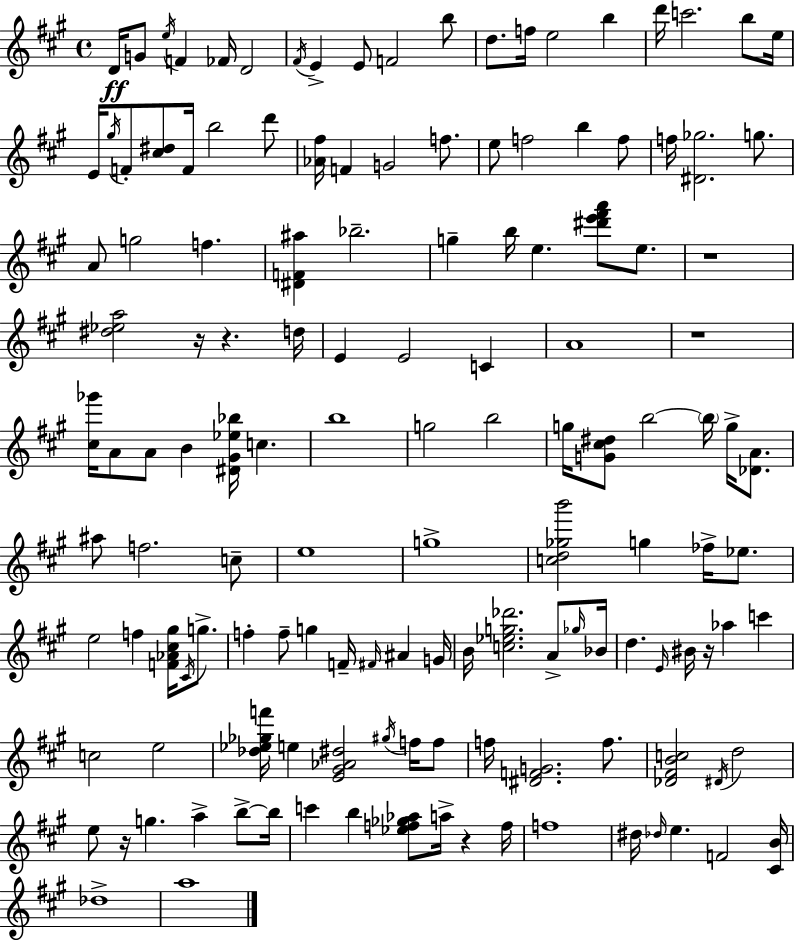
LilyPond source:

{
  \clef treble
  \time 4/4
  \defaultTimeSignature
  \key a \major
  d'16\ff g'8 \acciaccatura { e''16 } f'4 fes'16 d'2 | \acciaccatura { fis'16 } e'4-> e'8 f'2 b''8 | d''8. f''16 e''2 b''4 | d'''16 c'''2. b''8 e''16 | \break e'16 \acciaccatura { gis''16 } f'8-. <cis'' dis''>8 f'16 b''2 d'''8 | <aes' fis''>16 f'4 g'2 f''8. | e''8 f''2 b''4 f''8 | f''16 <dis' ges''>2. g''8. | \break a'8 g''2 f''4. | <dis' f' ais''>4 bes''2.-- | g''4-- b''16 e''4. <dis''' e''' fis''' a'''>8 e''8. | r1 | \break <dis'' ees'' a''>2 r16 r4. d''16 | e'4 e'2 c'4 | a'1 | r1 | \break <cis'' ges'''>16 a'8 a'8 b'4 <dis' gis' ees'' bes''>16 c''4. | b''1 | g''2 b''2 | g''16 <g' cis'' dis''>8 b''2~ \parenthesize b''16 g''16-> <des' a'>8. | \break ais''8 f''2. c''8-- | e''1 | g''1-> | <c'' d'' ges'' b'''>2 g''4 fes''16-> ees''8. | \break e''2 f''4 <f' aes' cis'' gis''>16 \acciaccatura { cis'16 } g''8.-> | f''4-. f''8-- g''4 f'16-- \grace { fis'16 } ais'4 g'16 | b'16 <c'' ees'' g'' des'''>2. a'8-> \grace { ges''16 } bes'16 | d''4. \grace { e'16 } bis'16 r16 aes''4 c'''4 | \break c''2 e''2 | <des'' ees'' ges'' f'''>16 e''4 <e' gis' aes' dis''>2 \acciaccatura { gis''16 } f''16 f''8 | f''16 <dis' f' g'>2. f''8. | <des' fis' b' c''>2 \acciaccatura { dis'16 } d''2 | \break e''8 r16 g''4. a''4-> b''8->~ b''16 | c'''4 b''4 <ees'' f'' ges'' aes''>8 a''16-> r4 f''16 | f''1 | dis''16 \grace { des''16 } e''4. f'2 <cis' b'>16 | \break des''1-> | a''1 | \bar "|."
}